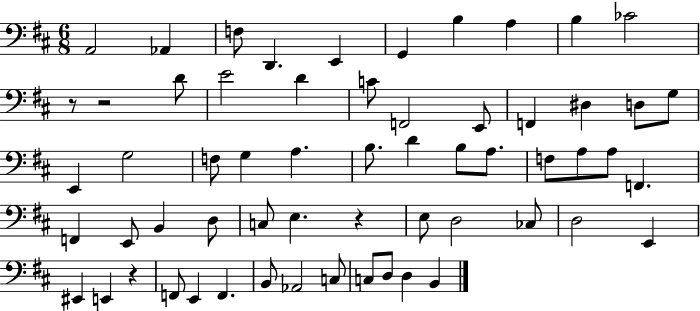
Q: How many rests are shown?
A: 4